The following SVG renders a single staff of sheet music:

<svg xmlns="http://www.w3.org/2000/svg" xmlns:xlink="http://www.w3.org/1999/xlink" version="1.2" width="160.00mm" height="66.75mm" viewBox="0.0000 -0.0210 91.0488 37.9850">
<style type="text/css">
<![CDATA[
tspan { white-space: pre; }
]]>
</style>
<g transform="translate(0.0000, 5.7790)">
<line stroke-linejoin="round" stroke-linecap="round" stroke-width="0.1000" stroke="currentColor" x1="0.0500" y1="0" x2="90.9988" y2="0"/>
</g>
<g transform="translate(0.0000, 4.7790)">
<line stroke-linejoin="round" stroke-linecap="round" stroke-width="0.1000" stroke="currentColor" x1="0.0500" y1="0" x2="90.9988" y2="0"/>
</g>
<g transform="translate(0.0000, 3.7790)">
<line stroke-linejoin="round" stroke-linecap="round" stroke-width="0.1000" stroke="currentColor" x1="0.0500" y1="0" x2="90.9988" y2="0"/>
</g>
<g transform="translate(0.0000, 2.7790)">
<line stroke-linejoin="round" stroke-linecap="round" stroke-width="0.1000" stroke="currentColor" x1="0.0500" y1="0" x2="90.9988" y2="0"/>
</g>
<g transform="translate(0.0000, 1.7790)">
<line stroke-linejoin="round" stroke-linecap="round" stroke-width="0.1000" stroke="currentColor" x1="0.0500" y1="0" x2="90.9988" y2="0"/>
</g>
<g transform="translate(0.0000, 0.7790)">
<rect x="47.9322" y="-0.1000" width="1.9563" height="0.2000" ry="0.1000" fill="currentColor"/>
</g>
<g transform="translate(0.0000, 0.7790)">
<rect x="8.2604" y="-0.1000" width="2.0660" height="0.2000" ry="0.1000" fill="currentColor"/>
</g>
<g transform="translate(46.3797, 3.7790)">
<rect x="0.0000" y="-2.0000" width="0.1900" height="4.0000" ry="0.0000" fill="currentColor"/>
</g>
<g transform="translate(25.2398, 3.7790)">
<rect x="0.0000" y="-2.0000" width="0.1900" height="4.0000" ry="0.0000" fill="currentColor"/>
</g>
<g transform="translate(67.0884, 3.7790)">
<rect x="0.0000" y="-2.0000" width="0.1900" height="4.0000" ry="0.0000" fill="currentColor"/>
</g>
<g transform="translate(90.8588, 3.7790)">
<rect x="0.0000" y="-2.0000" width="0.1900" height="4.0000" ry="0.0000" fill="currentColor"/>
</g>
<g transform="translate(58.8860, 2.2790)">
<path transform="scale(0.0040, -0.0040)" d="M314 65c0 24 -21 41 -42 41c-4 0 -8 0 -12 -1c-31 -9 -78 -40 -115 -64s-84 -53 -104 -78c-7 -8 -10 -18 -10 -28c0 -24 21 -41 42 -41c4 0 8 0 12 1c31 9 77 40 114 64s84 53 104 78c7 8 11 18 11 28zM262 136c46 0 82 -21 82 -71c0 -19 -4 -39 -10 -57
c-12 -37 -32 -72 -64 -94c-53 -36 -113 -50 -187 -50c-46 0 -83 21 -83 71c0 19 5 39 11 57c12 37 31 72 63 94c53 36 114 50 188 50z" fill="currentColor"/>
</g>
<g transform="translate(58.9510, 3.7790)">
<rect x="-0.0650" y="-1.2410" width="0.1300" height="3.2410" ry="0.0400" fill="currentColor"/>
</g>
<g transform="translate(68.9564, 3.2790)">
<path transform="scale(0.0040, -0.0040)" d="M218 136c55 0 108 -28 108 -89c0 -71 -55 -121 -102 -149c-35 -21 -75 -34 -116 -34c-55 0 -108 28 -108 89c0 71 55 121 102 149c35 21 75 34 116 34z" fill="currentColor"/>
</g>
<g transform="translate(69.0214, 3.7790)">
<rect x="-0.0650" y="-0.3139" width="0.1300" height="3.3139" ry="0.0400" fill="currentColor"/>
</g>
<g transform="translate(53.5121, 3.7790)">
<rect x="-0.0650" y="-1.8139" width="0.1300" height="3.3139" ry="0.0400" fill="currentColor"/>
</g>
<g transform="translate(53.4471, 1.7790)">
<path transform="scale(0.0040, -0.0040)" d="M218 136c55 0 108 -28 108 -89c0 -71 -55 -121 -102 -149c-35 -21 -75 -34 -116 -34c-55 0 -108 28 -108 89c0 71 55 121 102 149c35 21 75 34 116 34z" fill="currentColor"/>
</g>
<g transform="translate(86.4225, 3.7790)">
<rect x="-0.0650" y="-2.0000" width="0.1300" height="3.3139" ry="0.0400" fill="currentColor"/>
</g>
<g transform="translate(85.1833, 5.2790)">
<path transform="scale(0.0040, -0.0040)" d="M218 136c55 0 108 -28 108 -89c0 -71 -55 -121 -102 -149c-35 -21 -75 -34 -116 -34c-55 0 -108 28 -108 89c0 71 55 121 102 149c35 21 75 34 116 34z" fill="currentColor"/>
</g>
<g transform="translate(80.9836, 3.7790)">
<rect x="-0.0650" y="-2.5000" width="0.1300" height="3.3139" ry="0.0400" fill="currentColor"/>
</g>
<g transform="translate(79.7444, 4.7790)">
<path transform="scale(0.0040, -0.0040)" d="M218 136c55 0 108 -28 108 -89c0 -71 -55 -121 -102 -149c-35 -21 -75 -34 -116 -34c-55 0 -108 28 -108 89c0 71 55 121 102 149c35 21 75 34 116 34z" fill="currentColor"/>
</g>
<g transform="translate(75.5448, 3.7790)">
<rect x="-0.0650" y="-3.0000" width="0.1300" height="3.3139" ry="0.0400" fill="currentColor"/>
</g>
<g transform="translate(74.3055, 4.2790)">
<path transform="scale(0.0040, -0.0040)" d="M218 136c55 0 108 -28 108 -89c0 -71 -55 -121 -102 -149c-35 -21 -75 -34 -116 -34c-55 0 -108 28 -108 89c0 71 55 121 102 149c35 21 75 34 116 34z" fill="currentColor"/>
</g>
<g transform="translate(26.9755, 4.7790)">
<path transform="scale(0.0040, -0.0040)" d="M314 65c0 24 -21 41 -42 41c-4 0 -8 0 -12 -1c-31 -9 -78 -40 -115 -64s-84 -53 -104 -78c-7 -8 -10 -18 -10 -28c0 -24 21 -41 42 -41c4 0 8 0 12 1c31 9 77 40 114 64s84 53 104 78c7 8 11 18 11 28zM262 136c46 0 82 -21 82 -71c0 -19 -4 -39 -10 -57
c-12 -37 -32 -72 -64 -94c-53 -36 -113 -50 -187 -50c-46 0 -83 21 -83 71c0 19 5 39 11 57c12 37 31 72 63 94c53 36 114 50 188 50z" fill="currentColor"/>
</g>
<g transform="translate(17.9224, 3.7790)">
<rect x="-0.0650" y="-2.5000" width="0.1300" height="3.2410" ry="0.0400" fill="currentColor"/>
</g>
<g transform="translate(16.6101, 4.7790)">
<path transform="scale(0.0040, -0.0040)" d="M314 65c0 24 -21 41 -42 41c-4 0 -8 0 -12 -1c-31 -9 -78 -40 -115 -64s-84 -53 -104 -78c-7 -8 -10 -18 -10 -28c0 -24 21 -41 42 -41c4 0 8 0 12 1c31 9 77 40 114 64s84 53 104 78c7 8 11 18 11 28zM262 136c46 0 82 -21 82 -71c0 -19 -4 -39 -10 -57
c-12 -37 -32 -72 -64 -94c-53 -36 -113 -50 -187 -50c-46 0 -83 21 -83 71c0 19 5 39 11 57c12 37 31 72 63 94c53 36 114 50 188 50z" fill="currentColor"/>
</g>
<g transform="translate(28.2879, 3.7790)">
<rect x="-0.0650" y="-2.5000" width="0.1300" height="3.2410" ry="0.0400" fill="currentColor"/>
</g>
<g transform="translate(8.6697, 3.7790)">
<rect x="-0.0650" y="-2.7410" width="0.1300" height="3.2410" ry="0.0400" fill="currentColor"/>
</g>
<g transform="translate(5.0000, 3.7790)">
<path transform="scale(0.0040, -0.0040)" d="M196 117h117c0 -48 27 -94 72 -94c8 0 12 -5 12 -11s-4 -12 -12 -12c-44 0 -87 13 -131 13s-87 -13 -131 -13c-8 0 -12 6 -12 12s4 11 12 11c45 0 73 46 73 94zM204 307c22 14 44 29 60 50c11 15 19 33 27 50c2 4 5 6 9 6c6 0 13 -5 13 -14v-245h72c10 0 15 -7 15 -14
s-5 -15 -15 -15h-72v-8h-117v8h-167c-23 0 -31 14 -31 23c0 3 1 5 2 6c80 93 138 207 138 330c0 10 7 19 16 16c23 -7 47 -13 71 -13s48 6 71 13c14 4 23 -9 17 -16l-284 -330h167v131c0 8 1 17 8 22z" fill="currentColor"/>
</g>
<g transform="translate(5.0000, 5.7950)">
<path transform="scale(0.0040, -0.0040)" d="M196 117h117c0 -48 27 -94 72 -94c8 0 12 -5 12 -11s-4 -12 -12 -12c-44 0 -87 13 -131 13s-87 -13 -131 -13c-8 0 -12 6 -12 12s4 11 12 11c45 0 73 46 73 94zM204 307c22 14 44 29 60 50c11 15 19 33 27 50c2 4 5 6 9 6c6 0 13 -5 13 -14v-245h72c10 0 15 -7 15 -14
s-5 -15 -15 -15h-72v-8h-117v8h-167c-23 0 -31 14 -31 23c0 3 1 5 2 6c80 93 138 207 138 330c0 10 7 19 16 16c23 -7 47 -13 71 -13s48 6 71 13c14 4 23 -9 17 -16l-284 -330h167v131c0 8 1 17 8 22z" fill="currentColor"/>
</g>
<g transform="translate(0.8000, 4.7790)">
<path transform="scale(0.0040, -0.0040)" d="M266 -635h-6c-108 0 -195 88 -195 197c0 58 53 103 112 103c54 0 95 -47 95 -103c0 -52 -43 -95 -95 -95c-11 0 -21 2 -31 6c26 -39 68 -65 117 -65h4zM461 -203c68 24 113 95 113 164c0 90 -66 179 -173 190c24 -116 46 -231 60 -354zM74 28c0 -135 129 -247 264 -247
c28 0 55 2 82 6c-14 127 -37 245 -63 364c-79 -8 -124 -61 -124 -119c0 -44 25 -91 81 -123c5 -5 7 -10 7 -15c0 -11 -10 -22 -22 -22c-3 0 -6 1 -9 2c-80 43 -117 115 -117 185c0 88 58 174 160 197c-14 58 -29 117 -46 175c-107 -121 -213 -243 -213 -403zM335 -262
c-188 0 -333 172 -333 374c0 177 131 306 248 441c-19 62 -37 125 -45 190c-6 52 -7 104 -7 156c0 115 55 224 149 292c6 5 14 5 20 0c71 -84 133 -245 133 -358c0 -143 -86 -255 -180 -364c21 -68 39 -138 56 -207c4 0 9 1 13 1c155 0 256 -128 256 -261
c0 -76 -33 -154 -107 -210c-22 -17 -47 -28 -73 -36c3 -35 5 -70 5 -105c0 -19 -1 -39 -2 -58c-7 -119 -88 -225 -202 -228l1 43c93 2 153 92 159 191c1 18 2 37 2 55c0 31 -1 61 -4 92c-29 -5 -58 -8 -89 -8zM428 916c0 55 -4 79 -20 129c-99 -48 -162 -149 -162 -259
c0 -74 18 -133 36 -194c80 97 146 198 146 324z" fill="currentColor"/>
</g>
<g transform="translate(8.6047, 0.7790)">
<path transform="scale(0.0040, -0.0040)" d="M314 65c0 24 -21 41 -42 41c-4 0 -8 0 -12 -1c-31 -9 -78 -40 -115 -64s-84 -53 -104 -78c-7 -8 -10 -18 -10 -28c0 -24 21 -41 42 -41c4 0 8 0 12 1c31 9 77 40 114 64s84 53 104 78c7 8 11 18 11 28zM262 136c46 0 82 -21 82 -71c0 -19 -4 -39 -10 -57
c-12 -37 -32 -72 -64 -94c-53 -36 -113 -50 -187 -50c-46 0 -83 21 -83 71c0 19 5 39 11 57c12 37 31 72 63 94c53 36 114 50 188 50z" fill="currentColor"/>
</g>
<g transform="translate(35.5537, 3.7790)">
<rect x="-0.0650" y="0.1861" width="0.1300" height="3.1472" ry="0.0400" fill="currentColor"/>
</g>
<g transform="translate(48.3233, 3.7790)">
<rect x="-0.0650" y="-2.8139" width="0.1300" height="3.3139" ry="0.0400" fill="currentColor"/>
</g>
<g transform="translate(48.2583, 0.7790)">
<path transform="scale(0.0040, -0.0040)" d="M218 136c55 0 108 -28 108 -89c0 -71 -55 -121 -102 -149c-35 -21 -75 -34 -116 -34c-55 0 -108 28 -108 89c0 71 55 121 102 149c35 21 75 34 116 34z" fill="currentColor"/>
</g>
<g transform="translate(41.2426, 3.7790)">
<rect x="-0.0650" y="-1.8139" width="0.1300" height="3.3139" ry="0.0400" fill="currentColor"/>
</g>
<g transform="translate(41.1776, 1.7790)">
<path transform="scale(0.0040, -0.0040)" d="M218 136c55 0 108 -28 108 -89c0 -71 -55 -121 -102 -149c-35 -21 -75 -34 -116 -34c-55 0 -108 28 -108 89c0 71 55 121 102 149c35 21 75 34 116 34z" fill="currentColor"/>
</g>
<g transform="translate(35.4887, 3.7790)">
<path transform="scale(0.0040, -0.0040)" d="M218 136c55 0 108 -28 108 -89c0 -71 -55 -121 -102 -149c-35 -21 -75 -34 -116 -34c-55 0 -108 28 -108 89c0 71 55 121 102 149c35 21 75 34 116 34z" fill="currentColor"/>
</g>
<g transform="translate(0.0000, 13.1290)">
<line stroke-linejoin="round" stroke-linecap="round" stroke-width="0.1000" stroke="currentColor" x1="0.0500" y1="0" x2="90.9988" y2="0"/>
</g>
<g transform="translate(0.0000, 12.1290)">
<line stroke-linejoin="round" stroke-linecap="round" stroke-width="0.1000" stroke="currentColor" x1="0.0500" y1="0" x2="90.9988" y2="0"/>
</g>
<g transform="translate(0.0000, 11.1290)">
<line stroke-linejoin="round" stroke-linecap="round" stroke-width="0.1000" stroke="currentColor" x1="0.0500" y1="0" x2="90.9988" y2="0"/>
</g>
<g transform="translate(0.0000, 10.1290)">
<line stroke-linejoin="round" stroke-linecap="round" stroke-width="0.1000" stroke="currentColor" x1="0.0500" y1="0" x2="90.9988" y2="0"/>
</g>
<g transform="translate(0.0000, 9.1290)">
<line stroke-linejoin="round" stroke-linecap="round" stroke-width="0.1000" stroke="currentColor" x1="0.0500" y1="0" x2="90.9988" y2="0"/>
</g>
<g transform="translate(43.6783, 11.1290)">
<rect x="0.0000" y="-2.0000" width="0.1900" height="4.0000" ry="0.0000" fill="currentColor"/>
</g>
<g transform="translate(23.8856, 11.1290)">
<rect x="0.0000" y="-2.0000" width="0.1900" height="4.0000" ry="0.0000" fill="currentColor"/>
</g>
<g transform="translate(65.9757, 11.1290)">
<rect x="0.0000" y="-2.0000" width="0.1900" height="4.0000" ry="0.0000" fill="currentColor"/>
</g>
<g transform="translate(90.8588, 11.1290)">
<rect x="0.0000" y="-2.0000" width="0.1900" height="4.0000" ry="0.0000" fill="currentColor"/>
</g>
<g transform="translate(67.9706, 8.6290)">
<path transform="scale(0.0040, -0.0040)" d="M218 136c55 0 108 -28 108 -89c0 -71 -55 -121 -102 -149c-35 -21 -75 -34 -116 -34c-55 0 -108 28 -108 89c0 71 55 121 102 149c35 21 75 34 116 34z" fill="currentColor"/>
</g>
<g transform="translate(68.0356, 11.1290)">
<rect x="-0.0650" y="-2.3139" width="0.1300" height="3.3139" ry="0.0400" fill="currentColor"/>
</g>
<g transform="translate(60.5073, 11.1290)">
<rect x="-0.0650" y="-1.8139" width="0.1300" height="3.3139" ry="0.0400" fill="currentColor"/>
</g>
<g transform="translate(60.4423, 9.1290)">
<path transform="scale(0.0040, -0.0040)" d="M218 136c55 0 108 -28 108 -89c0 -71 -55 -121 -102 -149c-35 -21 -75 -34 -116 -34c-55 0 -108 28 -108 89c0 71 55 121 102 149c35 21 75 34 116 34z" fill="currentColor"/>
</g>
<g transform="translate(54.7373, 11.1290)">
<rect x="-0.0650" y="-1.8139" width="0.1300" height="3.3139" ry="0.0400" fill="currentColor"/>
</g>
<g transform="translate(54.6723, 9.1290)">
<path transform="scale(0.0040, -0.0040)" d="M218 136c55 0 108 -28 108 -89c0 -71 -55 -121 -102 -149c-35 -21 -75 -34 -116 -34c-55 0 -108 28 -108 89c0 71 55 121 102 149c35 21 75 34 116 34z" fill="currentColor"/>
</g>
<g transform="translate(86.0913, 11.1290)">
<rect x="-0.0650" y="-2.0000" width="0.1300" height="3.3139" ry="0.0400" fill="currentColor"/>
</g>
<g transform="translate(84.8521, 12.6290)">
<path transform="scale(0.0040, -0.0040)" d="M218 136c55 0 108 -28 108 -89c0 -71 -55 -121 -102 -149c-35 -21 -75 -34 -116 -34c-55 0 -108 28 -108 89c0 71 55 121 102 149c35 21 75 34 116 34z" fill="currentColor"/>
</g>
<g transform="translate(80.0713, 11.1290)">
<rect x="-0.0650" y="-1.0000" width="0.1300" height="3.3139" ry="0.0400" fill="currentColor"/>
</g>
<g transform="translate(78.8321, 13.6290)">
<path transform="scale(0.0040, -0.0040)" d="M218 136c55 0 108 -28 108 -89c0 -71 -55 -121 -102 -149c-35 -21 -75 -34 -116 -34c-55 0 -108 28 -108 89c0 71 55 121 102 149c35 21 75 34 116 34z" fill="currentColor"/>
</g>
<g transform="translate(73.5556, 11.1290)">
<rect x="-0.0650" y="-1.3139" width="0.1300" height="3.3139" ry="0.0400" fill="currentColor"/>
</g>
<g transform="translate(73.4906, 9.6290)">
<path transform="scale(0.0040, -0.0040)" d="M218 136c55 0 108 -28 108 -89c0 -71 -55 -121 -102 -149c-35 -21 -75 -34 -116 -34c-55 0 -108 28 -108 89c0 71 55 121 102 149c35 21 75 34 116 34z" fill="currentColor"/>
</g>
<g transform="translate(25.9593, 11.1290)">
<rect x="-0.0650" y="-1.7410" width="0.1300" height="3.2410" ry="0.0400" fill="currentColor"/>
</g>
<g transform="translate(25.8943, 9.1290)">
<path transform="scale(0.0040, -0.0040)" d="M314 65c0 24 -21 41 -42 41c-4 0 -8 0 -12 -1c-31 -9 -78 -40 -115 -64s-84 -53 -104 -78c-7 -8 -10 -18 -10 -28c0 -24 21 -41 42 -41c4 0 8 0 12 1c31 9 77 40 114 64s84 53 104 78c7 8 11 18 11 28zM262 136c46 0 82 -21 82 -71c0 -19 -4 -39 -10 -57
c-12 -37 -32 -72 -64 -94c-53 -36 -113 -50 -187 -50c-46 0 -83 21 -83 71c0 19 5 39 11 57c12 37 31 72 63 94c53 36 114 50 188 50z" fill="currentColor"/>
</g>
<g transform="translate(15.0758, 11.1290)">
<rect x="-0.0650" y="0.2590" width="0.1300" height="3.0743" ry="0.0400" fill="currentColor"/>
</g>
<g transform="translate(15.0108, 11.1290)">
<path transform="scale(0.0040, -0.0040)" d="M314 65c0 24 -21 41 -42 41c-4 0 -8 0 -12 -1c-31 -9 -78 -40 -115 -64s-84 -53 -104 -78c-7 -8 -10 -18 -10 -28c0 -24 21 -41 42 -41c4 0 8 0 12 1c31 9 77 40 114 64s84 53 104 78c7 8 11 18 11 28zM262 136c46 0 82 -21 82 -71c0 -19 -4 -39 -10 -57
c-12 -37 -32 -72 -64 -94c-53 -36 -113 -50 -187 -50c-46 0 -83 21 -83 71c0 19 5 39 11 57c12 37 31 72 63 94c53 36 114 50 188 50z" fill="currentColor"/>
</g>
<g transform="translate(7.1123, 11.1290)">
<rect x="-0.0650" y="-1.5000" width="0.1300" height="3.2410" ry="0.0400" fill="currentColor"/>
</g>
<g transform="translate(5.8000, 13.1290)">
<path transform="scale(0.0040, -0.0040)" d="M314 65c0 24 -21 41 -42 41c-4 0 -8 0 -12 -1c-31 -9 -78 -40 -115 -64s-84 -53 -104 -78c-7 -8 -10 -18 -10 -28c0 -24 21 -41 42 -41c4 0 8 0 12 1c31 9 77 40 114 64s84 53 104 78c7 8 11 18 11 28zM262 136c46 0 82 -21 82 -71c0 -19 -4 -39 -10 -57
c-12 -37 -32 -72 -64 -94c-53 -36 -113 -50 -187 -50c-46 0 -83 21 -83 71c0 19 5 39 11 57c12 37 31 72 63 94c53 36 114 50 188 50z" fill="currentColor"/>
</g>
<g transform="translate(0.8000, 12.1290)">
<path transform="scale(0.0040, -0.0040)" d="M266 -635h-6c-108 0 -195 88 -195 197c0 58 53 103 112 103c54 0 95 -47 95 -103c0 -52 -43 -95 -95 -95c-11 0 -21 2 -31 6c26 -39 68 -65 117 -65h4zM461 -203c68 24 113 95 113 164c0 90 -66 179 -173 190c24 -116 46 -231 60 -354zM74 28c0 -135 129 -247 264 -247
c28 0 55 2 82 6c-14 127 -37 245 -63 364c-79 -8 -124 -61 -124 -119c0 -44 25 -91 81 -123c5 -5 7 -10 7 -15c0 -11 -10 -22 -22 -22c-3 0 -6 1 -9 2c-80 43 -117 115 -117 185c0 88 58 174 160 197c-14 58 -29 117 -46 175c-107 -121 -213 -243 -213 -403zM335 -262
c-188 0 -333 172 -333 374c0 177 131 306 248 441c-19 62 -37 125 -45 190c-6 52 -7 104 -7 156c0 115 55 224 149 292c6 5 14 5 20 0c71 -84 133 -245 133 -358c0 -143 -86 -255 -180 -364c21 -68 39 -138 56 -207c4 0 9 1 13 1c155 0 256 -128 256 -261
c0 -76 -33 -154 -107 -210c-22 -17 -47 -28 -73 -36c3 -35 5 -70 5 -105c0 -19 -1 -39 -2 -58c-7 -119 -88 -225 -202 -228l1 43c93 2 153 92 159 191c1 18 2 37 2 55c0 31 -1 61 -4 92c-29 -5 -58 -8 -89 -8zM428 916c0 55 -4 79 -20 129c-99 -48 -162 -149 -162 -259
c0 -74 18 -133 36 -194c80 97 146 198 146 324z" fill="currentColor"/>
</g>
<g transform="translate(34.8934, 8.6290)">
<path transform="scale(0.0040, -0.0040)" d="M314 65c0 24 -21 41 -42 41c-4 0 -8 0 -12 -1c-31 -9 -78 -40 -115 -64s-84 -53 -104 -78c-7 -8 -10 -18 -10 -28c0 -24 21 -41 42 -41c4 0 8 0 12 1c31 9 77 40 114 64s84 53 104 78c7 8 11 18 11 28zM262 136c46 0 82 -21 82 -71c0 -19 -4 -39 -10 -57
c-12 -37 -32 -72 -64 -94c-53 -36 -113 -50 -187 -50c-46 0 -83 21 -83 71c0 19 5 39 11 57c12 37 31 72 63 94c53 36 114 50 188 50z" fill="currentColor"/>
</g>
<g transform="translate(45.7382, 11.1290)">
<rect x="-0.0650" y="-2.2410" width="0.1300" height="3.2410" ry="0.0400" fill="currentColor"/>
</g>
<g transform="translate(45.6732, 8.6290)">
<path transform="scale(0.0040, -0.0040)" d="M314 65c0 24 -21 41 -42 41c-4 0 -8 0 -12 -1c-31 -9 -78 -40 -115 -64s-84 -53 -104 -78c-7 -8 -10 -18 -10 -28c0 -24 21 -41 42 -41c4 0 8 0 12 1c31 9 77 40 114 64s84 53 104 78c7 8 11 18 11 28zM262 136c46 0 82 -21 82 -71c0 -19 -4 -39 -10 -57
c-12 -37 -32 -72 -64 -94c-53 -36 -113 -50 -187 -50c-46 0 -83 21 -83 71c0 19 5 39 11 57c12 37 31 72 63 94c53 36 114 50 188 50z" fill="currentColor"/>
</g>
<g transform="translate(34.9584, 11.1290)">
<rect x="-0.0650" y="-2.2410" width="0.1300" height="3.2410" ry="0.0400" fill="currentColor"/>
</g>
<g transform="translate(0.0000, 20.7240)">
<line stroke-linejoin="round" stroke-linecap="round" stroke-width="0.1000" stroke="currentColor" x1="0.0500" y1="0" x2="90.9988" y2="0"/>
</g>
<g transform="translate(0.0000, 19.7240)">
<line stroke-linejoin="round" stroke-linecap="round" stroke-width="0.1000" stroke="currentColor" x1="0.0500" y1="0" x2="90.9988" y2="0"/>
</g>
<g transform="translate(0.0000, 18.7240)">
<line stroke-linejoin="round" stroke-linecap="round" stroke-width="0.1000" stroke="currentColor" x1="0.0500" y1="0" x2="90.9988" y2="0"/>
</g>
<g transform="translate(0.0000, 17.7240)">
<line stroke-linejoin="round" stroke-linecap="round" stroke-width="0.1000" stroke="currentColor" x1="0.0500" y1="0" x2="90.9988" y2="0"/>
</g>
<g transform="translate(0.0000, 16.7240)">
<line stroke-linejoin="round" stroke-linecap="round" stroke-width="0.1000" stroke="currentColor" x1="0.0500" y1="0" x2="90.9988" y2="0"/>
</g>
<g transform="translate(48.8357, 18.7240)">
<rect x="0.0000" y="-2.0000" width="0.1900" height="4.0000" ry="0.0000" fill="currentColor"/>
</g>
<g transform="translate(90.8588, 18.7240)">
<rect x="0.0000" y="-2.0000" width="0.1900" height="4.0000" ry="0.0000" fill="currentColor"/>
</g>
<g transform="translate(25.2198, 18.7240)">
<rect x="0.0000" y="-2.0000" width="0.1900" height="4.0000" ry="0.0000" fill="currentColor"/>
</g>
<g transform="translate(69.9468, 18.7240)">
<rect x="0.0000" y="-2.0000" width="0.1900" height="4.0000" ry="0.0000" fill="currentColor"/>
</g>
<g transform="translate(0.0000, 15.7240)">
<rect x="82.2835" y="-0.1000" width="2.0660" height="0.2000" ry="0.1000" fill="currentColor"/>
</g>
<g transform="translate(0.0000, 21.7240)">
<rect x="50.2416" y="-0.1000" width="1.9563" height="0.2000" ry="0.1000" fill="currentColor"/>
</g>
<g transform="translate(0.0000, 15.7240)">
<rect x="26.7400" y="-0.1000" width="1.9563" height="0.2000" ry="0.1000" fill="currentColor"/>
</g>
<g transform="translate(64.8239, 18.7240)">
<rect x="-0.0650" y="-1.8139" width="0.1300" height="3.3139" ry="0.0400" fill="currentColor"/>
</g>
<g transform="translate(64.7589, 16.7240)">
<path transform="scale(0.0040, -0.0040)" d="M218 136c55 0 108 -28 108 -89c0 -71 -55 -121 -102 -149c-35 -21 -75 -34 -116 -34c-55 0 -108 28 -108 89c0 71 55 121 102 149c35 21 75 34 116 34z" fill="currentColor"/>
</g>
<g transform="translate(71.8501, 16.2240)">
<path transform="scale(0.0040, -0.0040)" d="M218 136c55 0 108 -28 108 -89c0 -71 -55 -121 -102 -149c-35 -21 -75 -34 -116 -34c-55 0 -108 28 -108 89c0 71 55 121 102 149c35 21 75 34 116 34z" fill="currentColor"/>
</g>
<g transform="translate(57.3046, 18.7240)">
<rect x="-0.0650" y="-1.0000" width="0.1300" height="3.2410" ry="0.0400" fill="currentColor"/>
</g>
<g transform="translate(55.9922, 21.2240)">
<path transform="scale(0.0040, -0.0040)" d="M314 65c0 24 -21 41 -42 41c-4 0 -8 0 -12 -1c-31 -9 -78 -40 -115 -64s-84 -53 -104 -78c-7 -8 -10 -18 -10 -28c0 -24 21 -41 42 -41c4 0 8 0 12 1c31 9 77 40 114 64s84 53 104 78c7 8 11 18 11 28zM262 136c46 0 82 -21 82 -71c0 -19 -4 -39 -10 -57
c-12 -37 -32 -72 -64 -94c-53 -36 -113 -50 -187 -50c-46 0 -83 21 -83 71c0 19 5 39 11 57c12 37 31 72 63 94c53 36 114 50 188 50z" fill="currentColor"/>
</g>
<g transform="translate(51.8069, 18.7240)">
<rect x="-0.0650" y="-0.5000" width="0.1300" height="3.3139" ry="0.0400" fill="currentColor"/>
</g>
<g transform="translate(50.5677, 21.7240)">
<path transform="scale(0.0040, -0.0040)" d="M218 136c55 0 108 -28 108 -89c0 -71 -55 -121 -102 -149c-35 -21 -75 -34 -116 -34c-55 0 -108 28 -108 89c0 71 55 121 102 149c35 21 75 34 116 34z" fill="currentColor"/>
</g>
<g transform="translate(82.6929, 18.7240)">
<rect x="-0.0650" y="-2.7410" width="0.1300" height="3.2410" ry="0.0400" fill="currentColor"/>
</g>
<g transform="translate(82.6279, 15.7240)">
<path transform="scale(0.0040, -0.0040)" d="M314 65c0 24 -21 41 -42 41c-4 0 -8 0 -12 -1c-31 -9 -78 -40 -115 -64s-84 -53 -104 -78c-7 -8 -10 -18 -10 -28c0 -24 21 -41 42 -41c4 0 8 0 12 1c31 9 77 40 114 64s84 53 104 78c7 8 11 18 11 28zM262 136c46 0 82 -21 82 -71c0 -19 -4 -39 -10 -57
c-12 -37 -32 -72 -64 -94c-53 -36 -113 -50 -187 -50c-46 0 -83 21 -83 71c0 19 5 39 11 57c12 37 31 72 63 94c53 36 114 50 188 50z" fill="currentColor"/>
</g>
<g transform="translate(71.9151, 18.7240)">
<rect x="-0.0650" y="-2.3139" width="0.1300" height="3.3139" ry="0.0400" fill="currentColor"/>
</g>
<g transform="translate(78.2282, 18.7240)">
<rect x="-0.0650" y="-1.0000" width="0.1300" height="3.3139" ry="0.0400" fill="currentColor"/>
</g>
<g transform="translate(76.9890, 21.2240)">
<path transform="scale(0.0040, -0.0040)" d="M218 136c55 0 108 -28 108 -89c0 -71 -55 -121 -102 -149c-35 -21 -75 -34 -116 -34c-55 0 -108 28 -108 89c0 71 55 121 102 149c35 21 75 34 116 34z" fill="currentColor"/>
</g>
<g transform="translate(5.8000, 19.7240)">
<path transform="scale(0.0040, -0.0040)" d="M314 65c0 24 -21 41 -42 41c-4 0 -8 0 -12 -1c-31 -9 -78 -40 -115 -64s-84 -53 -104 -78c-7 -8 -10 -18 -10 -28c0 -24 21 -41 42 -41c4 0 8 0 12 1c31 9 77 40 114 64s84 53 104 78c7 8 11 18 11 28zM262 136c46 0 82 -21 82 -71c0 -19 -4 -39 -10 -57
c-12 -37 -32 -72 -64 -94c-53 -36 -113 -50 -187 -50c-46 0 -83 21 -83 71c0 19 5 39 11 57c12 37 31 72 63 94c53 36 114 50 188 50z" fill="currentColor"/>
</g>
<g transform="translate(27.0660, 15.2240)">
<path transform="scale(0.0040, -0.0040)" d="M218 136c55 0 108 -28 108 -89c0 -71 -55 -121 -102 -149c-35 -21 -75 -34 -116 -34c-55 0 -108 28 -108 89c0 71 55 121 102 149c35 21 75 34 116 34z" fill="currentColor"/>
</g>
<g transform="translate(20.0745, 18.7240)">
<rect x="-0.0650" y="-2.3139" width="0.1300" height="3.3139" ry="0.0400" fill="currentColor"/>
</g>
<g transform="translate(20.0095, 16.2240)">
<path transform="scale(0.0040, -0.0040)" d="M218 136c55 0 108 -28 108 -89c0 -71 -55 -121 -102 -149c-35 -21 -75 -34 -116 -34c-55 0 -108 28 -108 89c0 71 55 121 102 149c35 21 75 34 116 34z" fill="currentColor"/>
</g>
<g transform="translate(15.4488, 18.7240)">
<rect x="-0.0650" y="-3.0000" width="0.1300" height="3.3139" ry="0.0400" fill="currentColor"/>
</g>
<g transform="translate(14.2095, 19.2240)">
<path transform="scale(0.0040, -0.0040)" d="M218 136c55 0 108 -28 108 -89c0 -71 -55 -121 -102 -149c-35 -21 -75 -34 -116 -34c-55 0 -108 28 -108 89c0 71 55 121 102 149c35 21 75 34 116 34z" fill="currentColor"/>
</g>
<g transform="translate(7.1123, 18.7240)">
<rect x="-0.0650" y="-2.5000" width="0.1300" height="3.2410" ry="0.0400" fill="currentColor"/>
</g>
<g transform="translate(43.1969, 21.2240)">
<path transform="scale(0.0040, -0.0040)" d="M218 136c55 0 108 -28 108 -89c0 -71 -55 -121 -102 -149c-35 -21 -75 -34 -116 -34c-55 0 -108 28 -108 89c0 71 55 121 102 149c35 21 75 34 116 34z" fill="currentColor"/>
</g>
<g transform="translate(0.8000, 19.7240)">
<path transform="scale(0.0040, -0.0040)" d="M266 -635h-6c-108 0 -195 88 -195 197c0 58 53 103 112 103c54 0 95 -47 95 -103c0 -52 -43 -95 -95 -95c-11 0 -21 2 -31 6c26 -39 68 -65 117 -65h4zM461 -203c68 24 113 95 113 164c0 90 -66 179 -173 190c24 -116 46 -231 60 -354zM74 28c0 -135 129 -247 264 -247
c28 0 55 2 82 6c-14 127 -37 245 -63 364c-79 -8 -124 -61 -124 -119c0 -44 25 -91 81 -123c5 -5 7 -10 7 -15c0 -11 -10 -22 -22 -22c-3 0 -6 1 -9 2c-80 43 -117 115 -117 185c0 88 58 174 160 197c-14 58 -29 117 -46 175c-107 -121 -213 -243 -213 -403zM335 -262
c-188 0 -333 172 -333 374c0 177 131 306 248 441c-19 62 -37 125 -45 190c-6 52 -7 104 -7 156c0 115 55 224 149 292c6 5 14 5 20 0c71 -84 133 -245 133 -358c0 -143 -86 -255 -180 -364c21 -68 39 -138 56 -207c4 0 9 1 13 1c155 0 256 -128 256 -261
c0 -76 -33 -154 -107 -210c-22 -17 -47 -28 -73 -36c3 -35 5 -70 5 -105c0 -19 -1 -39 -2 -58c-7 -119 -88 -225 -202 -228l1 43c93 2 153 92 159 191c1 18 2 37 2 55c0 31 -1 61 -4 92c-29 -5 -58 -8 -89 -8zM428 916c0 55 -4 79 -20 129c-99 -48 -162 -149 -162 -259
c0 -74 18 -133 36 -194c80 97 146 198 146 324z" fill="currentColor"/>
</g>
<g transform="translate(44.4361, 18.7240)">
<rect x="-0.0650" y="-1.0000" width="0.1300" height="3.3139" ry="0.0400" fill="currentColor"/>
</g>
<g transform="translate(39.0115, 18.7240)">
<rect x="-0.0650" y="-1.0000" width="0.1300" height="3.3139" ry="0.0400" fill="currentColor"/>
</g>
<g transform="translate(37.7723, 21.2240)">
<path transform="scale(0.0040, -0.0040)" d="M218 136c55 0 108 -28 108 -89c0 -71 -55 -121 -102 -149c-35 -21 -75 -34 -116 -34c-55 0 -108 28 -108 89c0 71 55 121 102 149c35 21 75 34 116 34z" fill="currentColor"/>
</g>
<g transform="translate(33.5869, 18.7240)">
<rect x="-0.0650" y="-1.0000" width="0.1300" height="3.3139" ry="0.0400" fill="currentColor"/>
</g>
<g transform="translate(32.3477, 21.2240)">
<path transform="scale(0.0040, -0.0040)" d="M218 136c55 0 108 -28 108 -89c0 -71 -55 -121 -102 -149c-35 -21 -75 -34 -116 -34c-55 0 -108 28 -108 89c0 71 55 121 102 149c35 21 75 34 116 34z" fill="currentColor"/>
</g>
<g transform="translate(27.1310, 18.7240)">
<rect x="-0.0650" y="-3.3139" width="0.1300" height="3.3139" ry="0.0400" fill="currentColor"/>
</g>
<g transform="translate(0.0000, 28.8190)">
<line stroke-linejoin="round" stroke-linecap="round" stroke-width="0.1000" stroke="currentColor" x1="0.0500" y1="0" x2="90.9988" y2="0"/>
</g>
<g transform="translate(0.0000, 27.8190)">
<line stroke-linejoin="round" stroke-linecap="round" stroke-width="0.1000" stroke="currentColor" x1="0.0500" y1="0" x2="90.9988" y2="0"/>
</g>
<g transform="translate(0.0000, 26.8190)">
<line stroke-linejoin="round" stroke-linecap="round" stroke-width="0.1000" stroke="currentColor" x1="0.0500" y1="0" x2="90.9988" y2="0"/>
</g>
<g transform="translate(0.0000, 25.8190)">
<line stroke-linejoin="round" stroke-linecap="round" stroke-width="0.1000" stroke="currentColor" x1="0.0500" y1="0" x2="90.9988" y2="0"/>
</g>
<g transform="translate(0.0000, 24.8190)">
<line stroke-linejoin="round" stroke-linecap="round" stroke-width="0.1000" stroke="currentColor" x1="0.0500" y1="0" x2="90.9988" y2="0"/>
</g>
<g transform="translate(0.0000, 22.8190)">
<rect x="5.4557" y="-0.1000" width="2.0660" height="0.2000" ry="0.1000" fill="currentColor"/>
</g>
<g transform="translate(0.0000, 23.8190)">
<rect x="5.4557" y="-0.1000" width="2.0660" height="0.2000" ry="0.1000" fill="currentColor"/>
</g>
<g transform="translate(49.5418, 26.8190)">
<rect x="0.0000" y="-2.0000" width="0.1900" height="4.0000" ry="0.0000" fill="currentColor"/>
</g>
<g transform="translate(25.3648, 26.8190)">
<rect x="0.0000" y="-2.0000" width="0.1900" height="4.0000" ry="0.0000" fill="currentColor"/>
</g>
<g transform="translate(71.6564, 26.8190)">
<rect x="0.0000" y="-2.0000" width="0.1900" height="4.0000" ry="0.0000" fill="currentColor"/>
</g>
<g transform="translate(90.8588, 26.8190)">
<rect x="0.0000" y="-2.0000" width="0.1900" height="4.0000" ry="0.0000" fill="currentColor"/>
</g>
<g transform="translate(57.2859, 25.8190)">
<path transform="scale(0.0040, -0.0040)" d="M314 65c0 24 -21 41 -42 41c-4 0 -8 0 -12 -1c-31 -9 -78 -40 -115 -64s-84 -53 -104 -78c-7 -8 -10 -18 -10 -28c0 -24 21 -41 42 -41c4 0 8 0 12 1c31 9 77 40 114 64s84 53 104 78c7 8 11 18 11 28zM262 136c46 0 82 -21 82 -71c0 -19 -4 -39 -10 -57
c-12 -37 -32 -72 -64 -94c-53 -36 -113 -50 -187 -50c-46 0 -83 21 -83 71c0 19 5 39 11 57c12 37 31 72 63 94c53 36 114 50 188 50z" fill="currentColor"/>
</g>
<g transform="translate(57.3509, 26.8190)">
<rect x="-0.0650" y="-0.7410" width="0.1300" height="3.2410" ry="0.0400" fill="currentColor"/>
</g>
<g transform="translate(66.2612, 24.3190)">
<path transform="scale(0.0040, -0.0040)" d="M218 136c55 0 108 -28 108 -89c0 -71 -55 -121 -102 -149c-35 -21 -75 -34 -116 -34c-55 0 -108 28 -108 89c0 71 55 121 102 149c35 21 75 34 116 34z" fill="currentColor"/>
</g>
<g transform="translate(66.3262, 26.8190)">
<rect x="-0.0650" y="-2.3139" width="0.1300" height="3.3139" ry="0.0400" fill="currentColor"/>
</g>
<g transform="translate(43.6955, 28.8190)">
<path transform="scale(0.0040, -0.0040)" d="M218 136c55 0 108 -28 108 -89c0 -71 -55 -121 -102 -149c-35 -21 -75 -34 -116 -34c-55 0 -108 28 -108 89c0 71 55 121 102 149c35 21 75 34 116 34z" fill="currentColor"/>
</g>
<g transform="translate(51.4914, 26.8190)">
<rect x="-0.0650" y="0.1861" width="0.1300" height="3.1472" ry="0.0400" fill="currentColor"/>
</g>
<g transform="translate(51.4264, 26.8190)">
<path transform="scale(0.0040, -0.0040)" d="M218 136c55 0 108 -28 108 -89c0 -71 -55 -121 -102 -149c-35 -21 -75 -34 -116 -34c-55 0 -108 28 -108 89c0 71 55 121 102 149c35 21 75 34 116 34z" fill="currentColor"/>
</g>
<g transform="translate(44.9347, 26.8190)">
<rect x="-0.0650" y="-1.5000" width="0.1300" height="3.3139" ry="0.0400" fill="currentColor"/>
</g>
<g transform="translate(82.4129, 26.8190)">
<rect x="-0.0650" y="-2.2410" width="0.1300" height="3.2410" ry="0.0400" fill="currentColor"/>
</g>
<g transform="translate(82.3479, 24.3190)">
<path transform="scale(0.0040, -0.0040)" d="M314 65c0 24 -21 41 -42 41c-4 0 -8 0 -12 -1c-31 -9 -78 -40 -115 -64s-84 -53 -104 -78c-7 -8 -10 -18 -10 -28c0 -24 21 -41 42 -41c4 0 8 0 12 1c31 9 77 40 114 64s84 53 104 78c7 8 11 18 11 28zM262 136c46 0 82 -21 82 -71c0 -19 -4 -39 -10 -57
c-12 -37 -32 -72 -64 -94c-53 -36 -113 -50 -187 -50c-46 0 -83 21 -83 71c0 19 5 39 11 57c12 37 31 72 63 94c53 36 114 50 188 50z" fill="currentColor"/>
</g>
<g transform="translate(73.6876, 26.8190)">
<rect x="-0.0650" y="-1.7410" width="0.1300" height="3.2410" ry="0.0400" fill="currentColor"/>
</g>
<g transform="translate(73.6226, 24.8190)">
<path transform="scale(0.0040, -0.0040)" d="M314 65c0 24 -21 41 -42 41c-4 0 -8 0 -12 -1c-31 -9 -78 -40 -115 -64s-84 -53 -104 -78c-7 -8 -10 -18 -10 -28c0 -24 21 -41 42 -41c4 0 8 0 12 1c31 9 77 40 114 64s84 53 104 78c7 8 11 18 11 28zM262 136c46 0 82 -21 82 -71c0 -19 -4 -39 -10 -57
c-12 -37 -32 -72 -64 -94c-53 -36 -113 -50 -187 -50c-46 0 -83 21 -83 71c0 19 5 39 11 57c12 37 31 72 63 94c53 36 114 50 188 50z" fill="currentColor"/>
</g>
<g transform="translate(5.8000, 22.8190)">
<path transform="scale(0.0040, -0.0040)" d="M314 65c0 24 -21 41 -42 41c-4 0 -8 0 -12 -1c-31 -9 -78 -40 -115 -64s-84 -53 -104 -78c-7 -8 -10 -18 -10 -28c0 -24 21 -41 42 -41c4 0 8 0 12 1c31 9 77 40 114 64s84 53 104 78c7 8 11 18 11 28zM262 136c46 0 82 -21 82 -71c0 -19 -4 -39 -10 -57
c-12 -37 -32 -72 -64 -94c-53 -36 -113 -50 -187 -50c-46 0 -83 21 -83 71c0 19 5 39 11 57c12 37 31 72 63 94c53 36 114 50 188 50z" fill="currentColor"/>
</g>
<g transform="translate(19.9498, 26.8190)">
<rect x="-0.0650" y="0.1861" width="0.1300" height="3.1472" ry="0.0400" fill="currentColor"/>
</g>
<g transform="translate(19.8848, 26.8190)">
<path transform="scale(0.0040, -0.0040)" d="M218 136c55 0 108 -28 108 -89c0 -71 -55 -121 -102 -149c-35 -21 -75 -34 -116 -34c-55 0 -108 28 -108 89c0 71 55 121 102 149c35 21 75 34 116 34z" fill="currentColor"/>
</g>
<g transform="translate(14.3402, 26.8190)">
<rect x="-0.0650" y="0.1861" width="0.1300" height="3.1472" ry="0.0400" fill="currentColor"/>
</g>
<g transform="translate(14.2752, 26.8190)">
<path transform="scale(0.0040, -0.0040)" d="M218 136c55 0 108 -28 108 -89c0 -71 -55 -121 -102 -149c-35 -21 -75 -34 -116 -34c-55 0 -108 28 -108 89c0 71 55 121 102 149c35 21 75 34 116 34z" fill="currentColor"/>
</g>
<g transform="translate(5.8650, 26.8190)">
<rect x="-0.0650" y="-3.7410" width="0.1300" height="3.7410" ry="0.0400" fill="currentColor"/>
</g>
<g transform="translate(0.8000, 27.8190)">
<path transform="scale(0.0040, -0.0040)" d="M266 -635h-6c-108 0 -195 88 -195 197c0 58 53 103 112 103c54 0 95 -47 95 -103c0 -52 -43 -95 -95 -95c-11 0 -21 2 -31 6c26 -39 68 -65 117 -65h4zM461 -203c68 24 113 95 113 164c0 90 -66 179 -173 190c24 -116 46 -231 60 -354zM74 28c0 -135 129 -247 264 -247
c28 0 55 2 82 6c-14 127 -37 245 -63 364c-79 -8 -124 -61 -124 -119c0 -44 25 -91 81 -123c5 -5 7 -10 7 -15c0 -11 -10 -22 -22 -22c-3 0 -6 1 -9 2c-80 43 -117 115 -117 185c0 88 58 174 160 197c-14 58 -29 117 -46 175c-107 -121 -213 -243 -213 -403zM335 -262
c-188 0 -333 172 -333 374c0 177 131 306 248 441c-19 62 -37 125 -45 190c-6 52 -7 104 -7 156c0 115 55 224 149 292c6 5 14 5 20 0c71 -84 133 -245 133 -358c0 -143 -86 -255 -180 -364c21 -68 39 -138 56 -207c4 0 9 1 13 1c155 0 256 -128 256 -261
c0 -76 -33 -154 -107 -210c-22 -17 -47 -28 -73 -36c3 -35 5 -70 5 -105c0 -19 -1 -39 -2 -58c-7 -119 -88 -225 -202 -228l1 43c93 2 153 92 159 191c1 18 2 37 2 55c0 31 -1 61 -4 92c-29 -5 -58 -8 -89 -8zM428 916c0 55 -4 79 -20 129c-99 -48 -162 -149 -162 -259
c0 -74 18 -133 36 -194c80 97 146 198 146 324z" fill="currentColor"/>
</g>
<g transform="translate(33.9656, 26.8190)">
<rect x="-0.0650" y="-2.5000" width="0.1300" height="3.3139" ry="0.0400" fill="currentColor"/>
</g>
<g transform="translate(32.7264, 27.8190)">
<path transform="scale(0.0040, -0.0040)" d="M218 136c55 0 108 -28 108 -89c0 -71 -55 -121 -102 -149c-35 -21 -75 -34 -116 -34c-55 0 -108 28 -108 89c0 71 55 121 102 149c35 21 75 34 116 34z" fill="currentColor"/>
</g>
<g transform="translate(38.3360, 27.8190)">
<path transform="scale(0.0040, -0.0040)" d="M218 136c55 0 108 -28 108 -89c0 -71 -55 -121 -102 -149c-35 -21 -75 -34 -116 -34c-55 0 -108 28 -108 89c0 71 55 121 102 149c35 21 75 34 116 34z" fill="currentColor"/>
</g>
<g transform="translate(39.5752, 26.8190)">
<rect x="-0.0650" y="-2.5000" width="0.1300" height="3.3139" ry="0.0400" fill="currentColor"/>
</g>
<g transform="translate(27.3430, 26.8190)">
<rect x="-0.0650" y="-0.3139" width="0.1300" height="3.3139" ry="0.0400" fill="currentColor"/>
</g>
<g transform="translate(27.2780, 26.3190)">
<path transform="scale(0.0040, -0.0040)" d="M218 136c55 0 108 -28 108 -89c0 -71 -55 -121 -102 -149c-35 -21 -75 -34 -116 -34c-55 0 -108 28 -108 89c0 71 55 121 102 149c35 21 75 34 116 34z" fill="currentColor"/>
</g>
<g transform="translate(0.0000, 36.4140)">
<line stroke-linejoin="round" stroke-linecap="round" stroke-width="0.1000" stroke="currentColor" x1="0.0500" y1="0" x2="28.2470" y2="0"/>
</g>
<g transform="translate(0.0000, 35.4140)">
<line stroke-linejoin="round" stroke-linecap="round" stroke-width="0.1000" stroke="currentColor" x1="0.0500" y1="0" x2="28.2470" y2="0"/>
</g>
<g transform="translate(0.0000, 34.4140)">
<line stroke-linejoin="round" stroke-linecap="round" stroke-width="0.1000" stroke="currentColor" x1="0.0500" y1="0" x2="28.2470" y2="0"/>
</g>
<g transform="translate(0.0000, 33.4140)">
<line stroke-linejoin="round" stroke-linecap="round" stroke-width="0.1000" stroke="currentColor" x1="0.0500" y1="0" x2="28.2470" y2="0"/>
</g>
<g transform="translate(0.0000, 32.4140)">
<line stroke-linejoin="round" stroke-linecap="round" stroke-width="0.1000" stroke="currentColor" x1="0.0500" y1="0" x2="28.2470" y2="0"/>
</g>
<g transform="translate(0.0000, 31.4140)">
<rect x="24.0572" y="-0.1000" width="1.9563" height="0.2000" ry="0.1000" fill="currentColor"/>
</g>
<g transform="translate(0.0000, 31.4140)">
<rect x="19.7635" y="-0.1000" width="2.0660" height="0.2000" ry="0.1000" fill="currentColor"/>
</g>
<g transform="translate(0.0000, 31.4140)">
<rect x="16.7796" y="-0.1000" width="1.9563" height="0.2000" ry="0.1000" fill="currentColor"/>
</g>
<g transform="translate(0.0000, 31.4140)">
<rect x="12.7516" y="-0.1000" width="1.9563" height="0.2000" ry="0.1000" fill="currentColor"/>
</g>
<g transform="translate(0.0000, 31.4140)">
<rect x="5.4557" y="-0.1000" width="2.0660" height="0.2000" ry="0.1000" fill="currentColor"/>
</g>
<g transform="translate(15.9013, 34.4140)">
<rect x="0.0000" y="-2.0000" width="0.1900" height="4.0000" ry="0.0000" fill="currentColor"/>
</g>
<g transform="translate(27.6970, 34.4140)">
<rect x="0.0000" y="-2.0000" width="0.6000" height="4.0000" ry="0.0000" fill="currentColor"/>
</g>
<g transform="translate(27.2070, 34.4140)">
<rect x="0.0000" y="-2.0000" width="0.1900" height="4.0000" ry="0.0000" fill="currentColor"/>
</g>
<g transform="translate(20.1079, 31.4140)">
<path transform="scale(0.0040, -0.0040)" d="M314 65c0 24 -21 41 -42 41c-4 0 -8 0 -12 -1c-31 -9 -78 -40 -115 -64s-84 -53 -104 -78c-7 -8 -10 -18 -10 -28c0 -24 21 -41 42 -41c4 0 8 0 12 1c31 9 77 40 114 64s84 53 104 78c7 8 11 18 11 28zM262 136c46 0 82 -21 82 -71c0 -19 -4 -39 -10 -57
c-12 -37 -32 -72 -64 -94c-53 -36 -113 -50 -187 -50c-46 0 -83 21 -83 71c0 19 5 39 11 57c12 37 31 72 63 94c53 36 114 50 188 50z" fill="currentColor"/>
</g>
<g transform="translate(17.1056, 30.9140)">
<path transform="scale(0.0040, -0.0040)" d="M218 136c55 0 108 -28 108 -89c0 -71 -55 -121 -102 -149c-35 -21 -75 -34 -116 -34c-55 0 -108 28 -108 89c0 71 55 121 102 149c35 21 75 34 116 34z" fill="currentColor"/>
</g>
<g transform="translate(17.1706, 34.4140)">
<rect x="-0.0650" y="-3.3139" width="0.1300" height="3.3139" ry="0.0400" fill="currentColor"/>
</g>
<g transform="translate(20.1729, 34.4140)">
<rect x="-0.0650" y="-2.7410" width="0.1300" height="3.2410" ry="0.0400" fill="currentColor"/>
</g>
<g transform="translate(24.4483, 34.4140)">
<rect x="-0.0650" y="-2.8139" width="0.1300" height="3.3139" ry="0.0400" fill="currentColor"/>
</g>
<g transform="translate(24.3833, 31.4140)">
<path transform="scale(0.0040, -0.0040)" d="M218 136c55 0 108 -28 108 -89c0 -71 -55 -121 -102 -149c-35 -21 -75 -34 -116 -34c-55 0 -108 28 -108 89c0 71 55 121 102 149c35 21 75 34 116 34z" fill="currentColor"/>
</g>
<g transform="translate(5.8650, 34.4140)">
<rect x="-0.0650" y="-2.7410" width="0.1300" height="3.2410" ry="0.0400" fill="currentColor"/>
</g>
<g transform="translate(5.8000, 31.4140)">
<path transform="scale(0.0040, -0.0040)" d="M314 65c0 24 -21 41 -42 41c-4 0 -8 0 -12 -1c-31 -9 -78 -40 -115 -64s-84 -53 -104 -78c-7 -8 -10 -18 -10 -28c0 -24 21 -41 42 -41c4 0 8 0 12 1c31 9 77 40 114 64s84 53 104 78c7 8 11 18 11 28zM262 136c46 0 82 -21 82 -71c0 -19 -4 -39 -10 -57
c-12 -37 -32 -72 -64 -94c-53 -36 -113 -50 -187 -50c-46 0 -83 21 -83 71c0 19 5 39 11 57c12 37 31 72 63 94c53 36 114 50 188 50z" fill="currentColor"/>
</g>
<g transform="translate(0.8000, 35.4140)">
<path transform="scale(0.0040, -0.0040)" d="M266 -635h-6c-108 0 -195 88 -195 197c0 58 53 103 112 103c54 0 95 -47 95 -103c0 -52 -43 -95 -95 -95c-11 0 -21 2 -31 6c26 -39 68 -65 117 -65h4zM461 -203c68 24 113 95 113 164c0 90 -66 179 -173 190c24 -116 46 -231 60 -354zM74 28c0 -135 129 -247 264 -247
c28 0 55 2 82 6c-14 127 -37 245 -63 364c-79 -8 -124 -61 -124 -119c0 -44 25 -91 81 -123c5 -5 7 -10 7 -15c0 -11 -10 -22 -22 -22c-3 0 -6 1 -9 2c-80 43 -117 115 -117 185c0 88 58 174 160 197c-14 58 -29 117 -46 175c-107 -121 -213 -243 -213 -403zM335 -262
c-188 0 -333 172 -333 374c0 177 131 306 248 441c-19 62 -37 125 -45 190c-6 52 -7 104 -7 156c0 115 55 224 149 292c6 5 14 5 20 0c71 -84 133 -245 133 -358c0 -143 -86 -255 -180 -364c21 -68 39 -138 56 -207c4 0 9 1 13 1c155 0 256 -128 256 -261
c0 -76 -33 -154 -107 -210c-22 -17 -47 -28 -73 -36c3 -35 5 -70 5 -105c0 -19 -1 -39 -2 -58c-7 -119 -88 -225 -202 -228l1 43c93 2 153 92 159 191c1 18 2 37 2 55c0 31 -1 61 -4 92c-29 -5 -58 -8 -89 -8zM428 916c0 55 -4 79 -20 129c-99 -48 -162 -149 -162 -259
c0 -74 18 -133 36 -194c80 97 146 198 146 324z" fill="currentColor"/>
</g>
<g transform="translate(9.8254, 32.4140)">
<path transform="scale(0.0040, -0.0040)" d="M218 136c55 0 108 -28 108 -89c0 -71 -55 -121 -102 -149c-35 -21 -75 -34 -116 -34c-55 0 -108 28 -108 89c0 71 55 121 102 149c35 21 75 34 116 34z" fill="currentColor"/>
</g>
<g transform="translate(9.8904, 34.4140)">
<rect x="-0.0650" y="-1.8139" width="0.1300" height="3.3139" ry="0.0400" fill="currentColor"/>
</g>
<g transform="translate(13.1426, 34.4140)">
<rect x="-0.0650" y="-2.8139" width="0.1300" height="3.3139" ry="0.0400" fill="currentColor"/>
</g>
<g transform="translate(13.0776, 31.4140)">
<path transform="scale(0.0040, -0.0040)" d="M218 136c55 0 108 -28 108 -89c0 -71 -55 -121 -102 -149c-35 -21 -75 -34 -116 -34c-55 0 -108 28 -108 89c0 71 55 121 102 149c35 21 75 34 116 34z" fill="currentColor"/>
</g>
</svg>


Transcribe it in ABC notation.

X:1
T:
M:4/4
L:1/8
K:C
a4 G4 | G4 B2 f2 | a2 f2 e4 | c2 A2 G2 F2 |
E4 B4 | f4 g4 | g4 f2 f2 | g2 e2 D2 F2 |
G4 A2 g2 | b2 D2 D2 D2 | C2 D4 f2 | g2 D2 a4 |
c'4 B2 B2 | c2 G2 G2 E2 | B2 d4 g2 | f4 g4 |
a4 f2 a2 | b2 a4 a2 |]